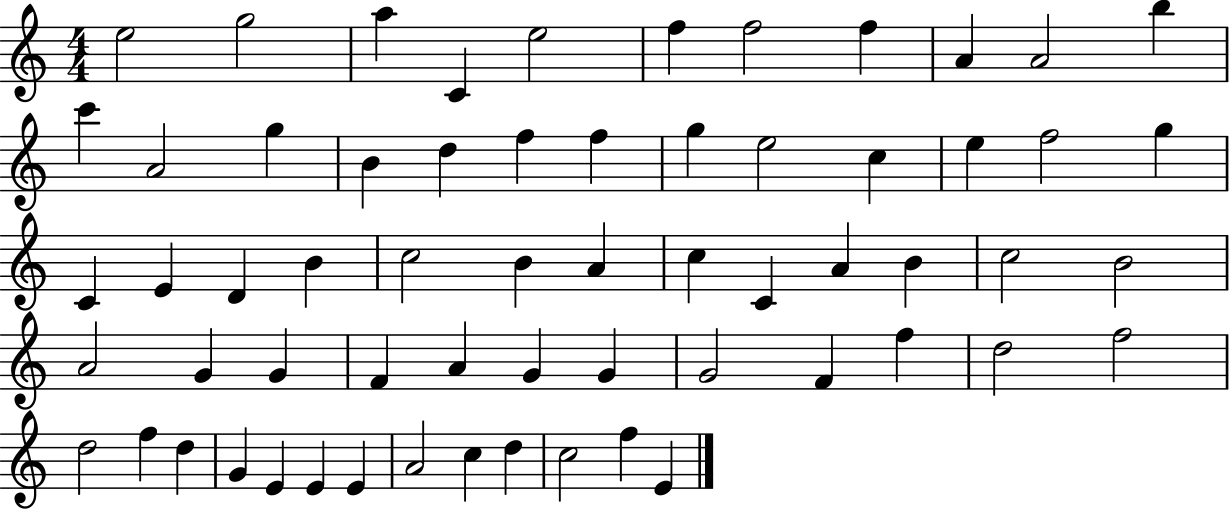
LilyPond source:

{
  \clef treble
  \numericTimeSignature
  \time 4/4
  \key c \major
  e''2 g''2 | a''4 c'4 e''2 | f''4 f''2 f''4 | a'4 a'2 b''4 | \break c'''4 a'2 g''4 | b'4 d''4 f''4 f''4 | g''4 e''2 c''4 | e''4 f''2 g''4 | \break c'4 e'4 d'4 b'4 | c''2 b'4 a'4 | c''4 c'4 a'4 b'4 | c''2 b'2 | \break a'2 g'4 g'4 | f'4 a'4 g'4 g'4 | g'2 f'4 f''4 | d''2 f''2 | \break d''2 f''4 d''4 | g'4 e'4 e'4 e'4 | a'2 c''4 d''4 | c''2 f''4 e'4 | \break \bar "|."
}